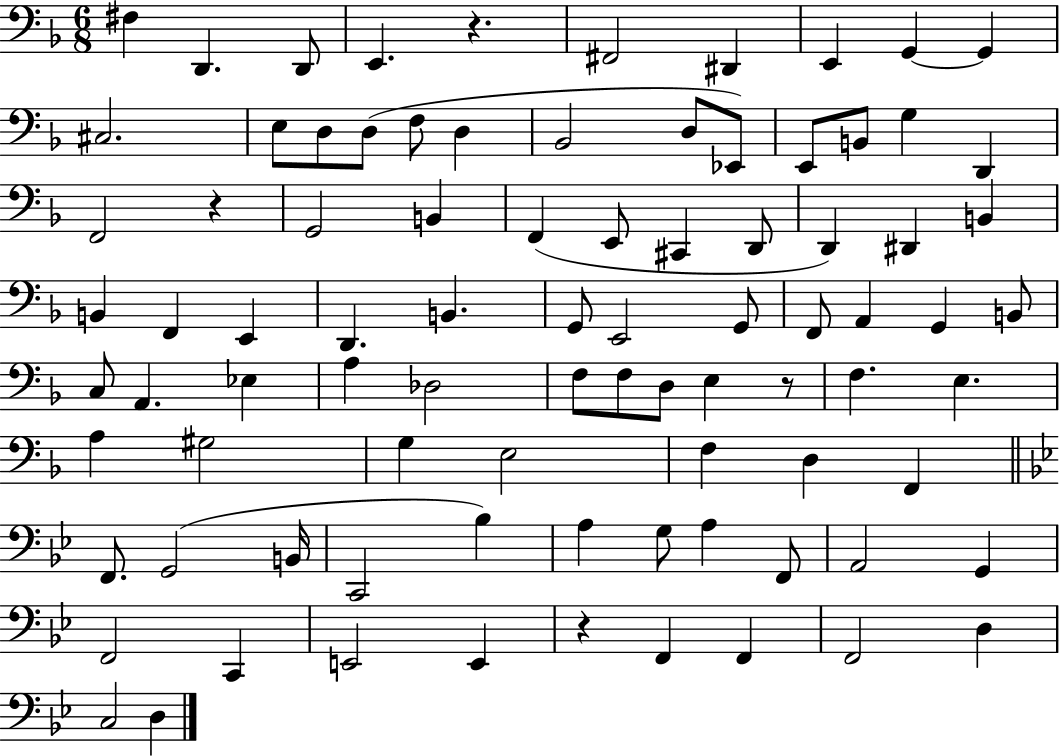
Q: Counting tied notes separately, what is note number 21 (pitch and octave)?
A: G3